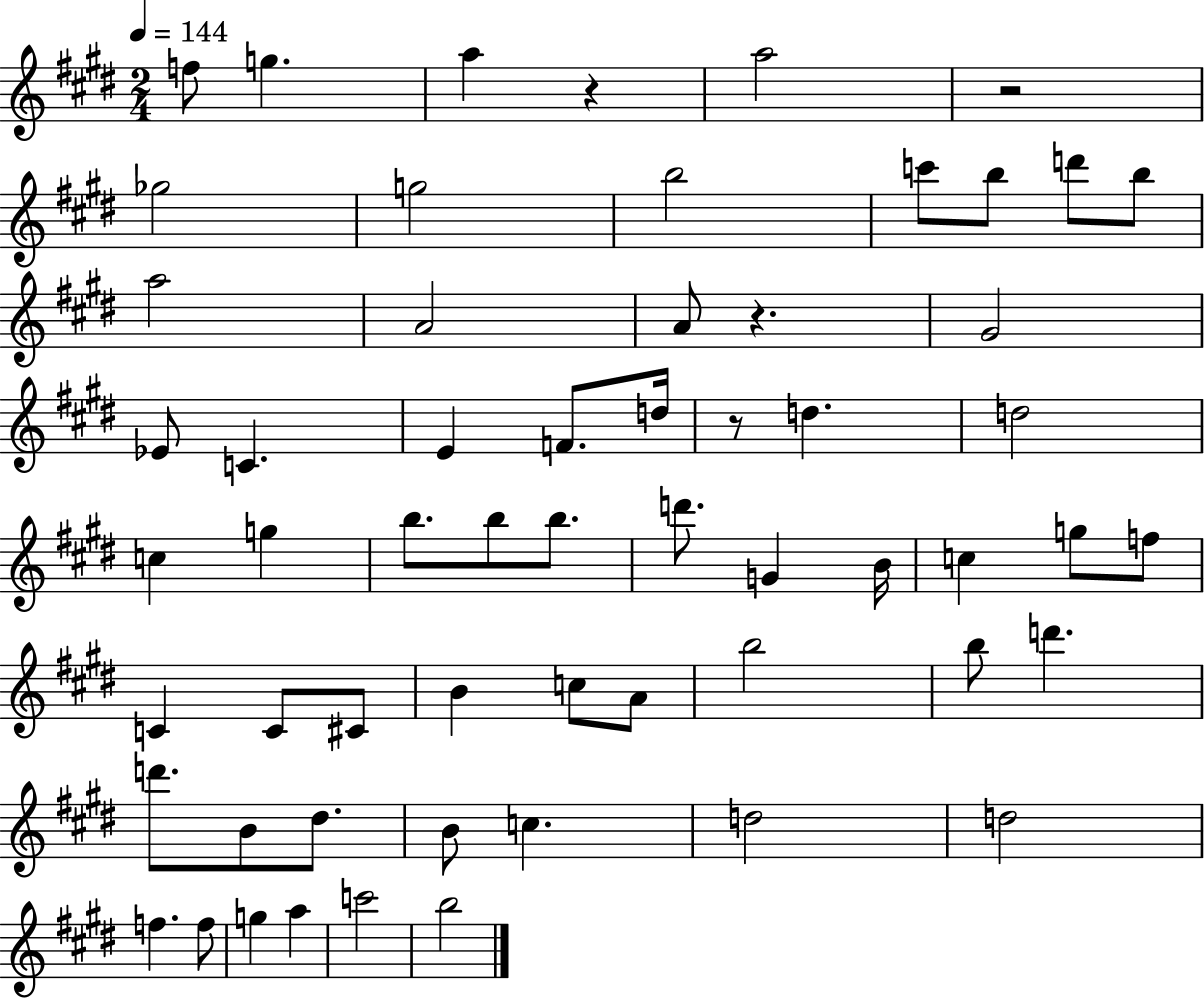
{
  \clef treble
  \numericTimeSignature
  \time 2/4
  \key e \major
  \tempo 4 = 144
  f''8 g''4. | a''4 r4 | a''2 | r2 | \break ges''2 | g''2 | b''2 | c'''8 b''8 d'''8 b''8 | \break a''2 | a'2 | a'8 r4. | gis'2 | \break ees'8 c'4. | e'4 f'8. d''16 | r8 d''4. | d''2 | \break c''4 g''4 | b''8. b''8 b''8. | d'''8. g'4 b'16 | c''4 g''8 f''8 | \break c'4 c'8 cis'8 | b'4 c''8 a'8 | b''2 | b''8 d'''4. | \break d'''8. b'8 dis''8. | b'8 c''4. | d''2 | d''2 | \break f''4. f''8 | g''4 a''4 | c'''2 | b''2 | \break \bar "|."
}